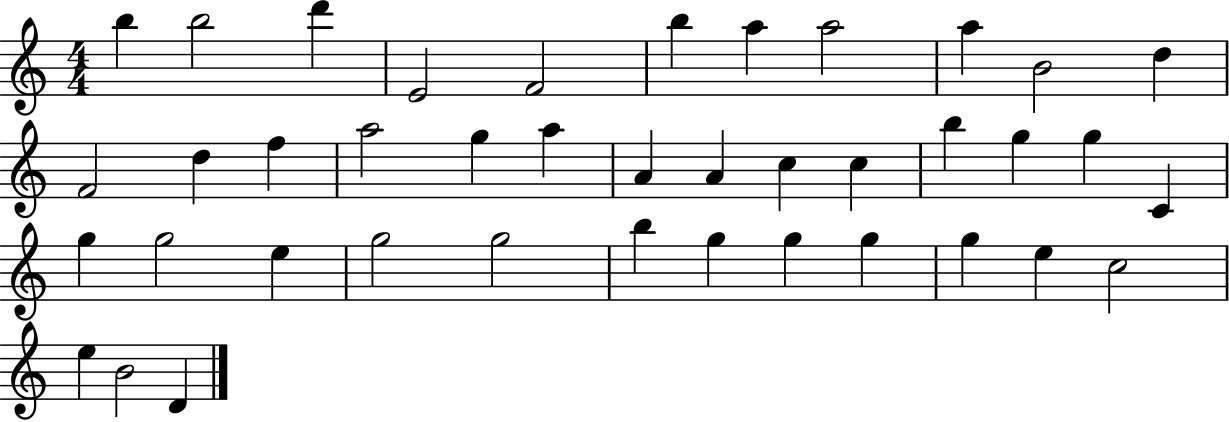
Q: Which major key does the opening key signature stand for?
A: C major